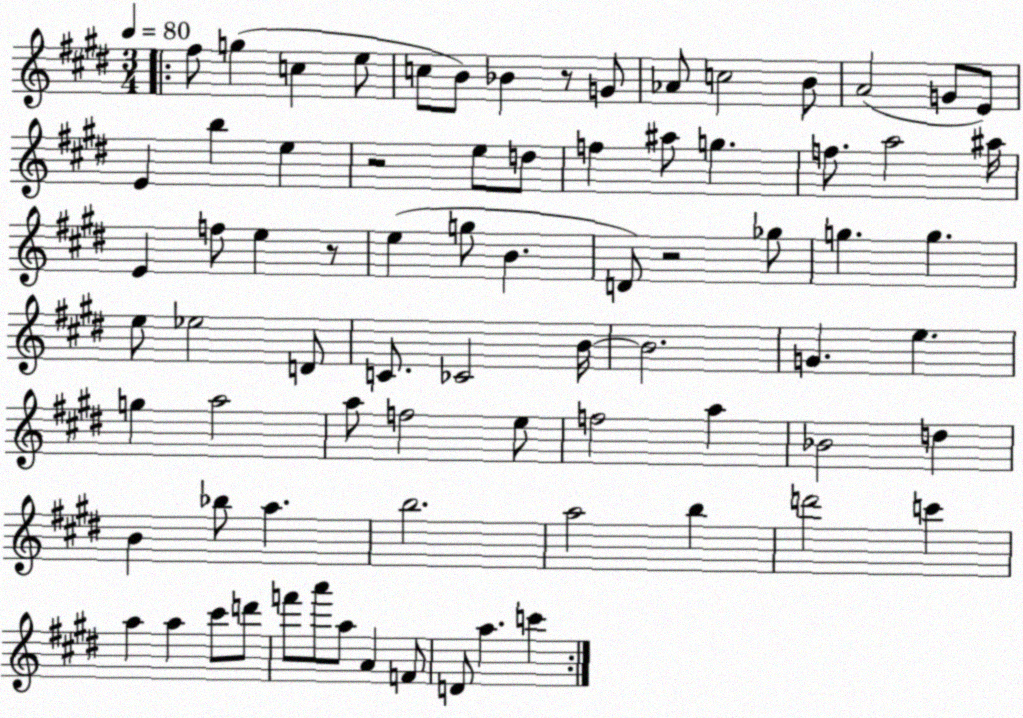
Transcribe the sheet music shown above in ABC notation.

X:1
T:
M:3/4
L:1/8
Q:1/4=80
K:E
|: f (=g2 =c2 e | =c B) _B2 z =G | _A =c4 B | (A4 =G E) |
E2 b2 e2 | z4 e =d | =f2 ^a =g3 | =f3/2 a4 ^a/2 |
E2 =f e2 z | (e2 =g B3 | =D) z4 _g | =g3 =g3 |
e _e4 =D | =C3/2 _C4 B/2- | B6 | =G3 e3 |
=g2 a4 | a =f4 e | =f4 a2 | _B4 =d2 |
B2 _b a3 | b6 | a4 b2 | =d'4 =c'2 |
a2 a2 c' =d' | =f' a' a A2 =F | =D a3 =c'2 :|